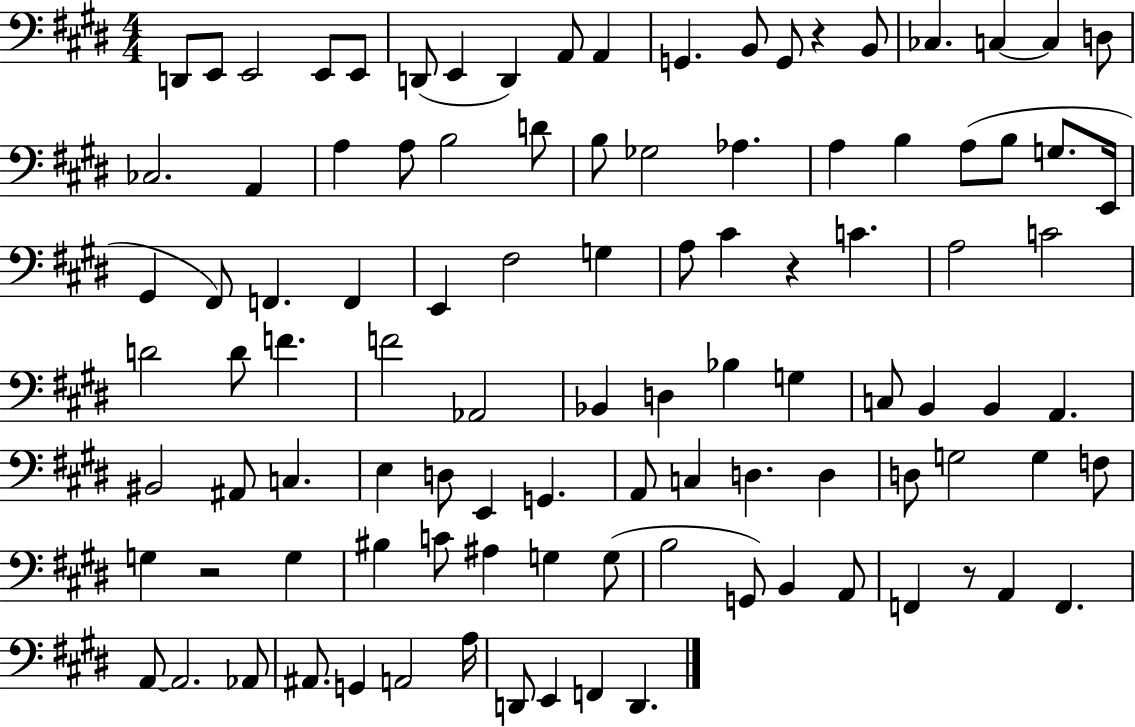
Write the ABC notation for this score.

X:1
T:
M:4/4
L:1/8
K:E clef=bass
=D,, E,, E,,4 E,, E,, | (=D,, E,,2 =D,,2) A,, A,,2 | =G,,3 B,, =G,, z2 B,, | _C,3 =C,2- =C,2 =D, |
_C,6 A,,2 | A,2 A, B,4 =D | B, _G,4 _A,3 | A,2 B,2 (A, B, =G,3/2 E,,/2 |
G,,2 F,,) =F,,3 =F,,2 | E,,2 F,4 =G,2 | A, C2 z2 =C3 | A,4 =C4 |
=D4 =D =F3 | =F4 _A,,4 | _B,,2 =D,2 _B,2 =G,2 | =C, B,,2 B,,2 A,,3 |
^B,,4 ^A,, =C,3 | E,2 =D, E,,2 =G,,3 | A,, =C,2 =D,3 =D,2 | =D, =G,4 =G,2 =F, |
=G,2 z4 =G,2 | ^B,2 =C ^A,2 =G,2 (=G, | B,4 =G,,) B,,2 A,, | =F,,2 z A,,2 =F,,3 |
A,,- A,,6 _A,, | ^A,,3/2 =G,,2 =A,,4 =A,/2 | =D,, E,,2 =F,,2 =D,,3 |]